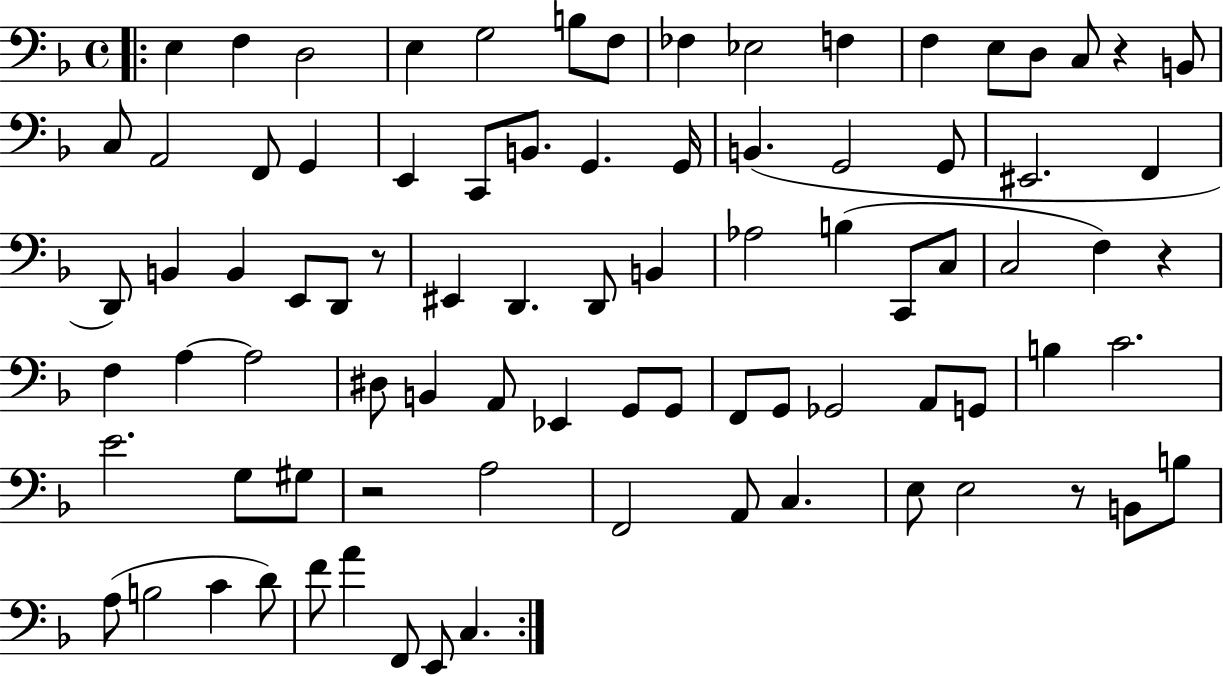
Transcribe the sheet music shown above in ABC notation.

X:1
T:
M:C
L:1/8
K:F clef=bass
|: E,2 F,2 D,4 | E,2 G,4 =B, F, | _F,2 _E,4 =F,2 | F,2 E, D, C, z2 =B,, |
C, A,,4 F,, G,,2 | E,,2 C,, =B,,3/2 G,,3 G,,/2 | (=B,,3 G,,4 G,, | ^E,,6 F,,2 |
D,,) =B,,2 =B,,2 E,, D,, z | ^E,,2 D,,3 D,, =B,,2 | _A,4 (=B,2 C,, C, | C,4 F,2) z2 |
F,2 A,2- A,4 | ^D, =B,,2 A,, _E,,2 G,, G,, | F,, G,, _G,,4 A,, =G,, | =B,2 C6 |
E6 G, ^G, | z4 A,4 | F,,4 A,, C,3 | E, E,4 z =B,, =B, |
(A, =B,4 C2 D) | F A2 F,, E,, C,3 :|